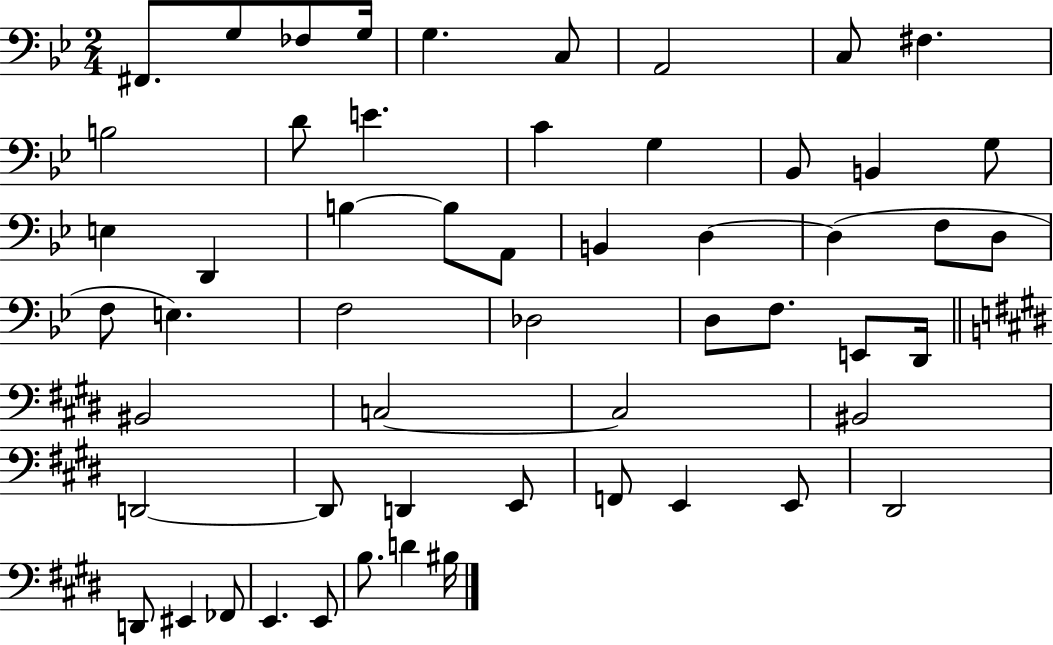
X:1
T:
M:2/4
L:1/8
K:Bb clef=bass
^F,,3/2 G, _F, G,/2 | G,3 C, | A,,4 | C, ^F,3 |
=B,4 | D =E3 | C2 G,2 | B,, =B,,2 G, |
=E,2 D,,2 | =B,2- =B, A,, | =B,,2 D,2- | (D,2 F, D, |
F, =E,3) | F,4 | _D,4 | D, F,3/2 =E,, D,,/2 ||
K:E clef=bass
^B,,4 | =C,4- | =C,4 | ^B,,4 |
=D,,4- | =D,, =D,,2 E,, | =F,, E,,2 E,, | D,,4 |
=D,, ^E,,2 _F,, | E,,3 E,, | B,3/2 =D2 ^B,/2 |]